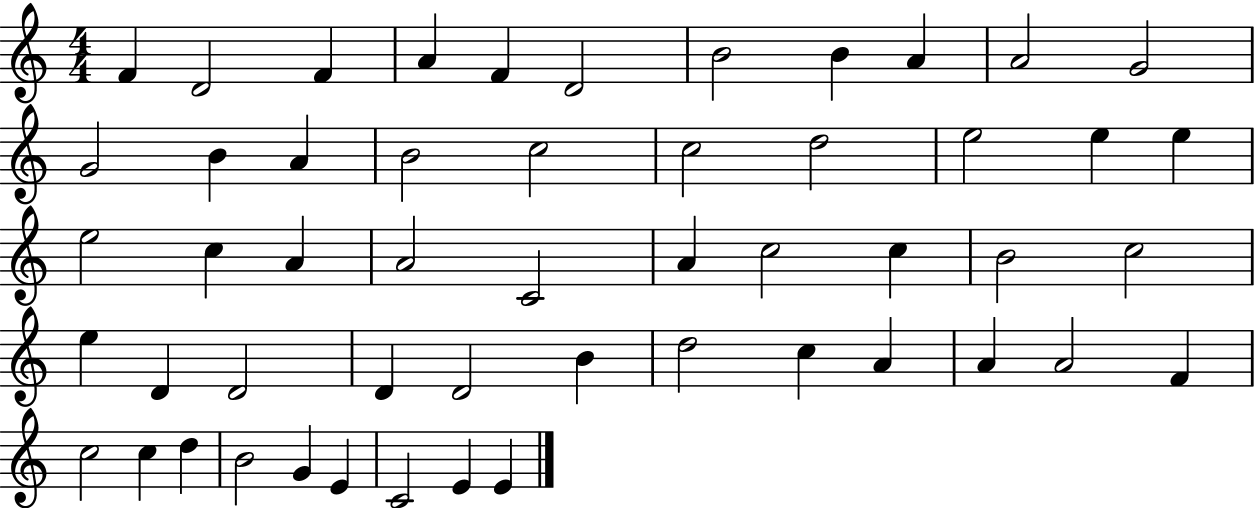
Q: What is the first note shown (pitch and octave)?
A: F4